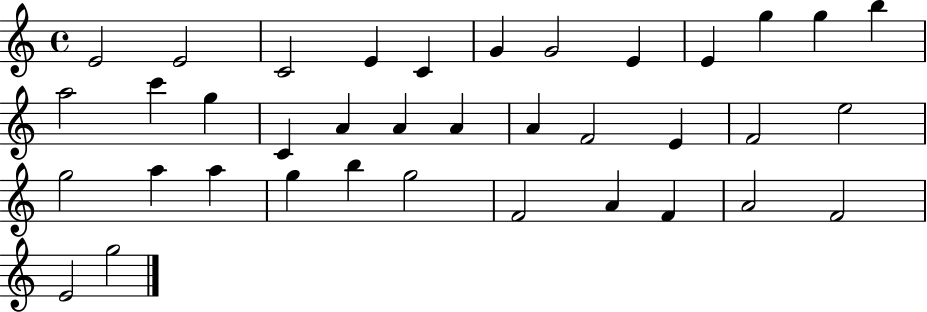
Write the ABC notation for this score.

X:1
T:
M:C
L:1/8
K:C
E4 E4 | C4 E2 C2 | G2 G4 E2 | E2 g2 g2 b2 |
a4 c'2 g2 | C2 A2 A2 A2 | A2 F4 E2 | F4 e4 |
g4 a2 a2 | g2 b2 g4 | F4 A2 F2 | A4 F4 |
E4 g4 |]